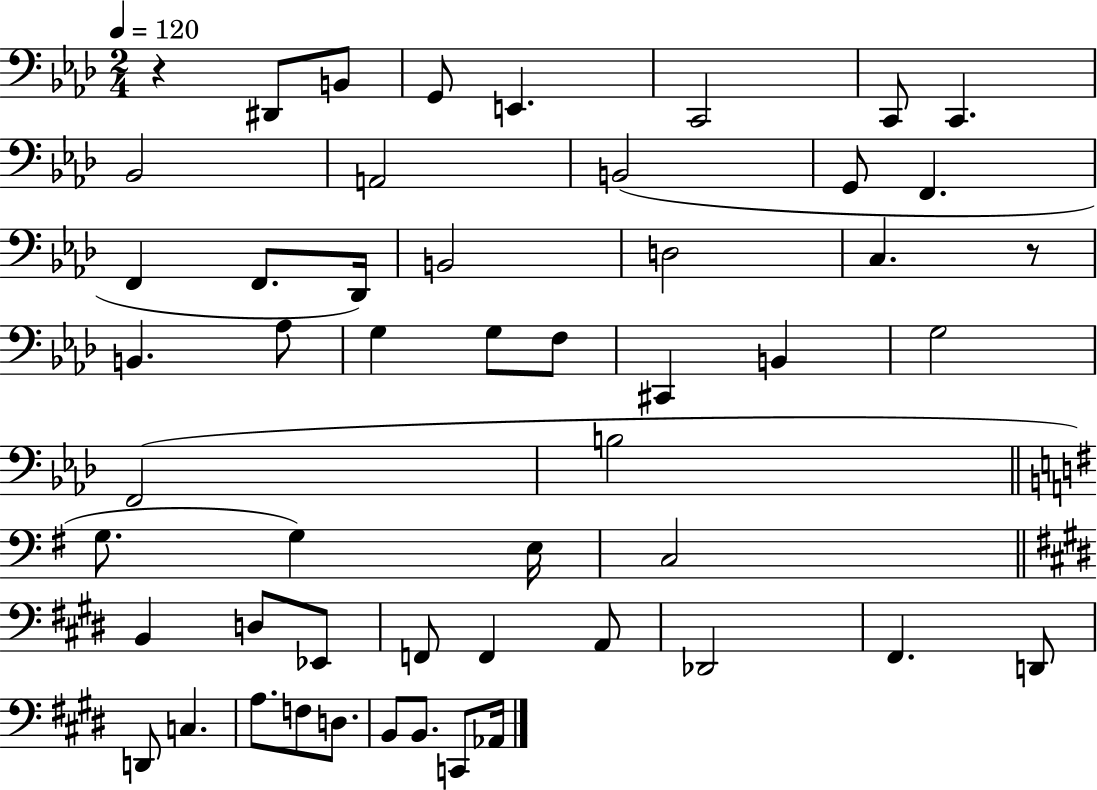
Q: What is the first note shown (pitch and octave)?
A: D#2